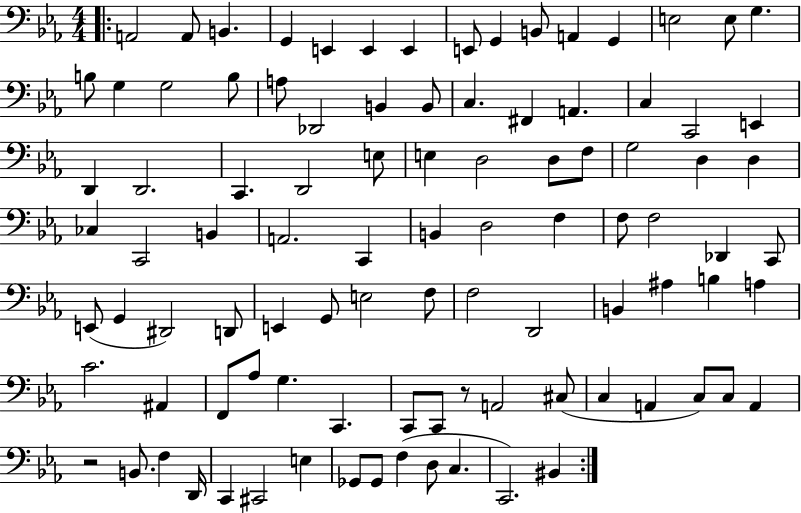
{
  \clef bass
  \numericTimeSignature
  \time 4/4
  \key ees \major
  \repeat volta 2 { \bar ".|:" a,2 a,8 b,4. | g,4 e,4 e,4 e,4 | e,8 g,4 b,8 a,4 g,4 | e2 e8 g4. | \break b8 g4 g2 b8 | a8 des,2 b,4 b,8 | c4. fis,4 a,4. | c4 c,2 e,4 | \break d,4 d,2. | c,4. d,2 e8 | e4 d2 d8 f8 | g2 d4 d4 | \break ces4 c,2 b,4 | a,2. c,4 | b,4 d2 f4 | f8 f2 des,4 c,8 | \break e,8( g,4 dis,2) d,8 | e,4 g,8 e2 f8 | f2 d,2 | b,4 ais4 b4 a4 | \break c'2. ais,4 | f,8 aes8 g4. c,4. | c,8 c,8 r8 a,2 cis8( | c4 a,4 c8) c8 a,4 | \break r2 b,8. f4 d,16 | c,4 cis,2 e4 | ges,8 ges,8 f4( d8 c4. | c,2.) bis,4 | \break }
}